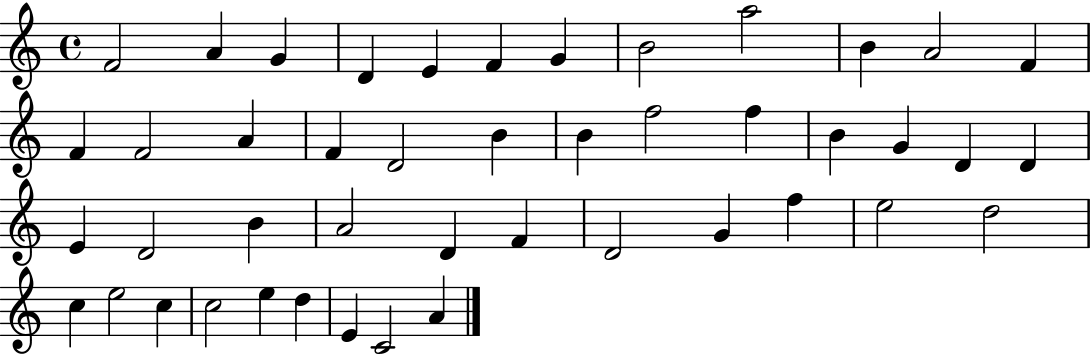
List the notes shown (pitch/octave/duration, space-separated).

F4/h A4/q G4/q D4/q E4/q F4/q G4/q B4/h A5/h B4/q A4/h F4/q F4/q F4/h A4/q F4/q D4/h B4/q B4/q F5/h F5/q B4/q G4/q D4/q D4/q E4/q D4/h B4/q A4/h D4/q F4/q D4/h G4/q F5/q E5/h D5/h C5/q E5/h C5/q C5/h E5/q D5/q E4/q C4/h A4/q